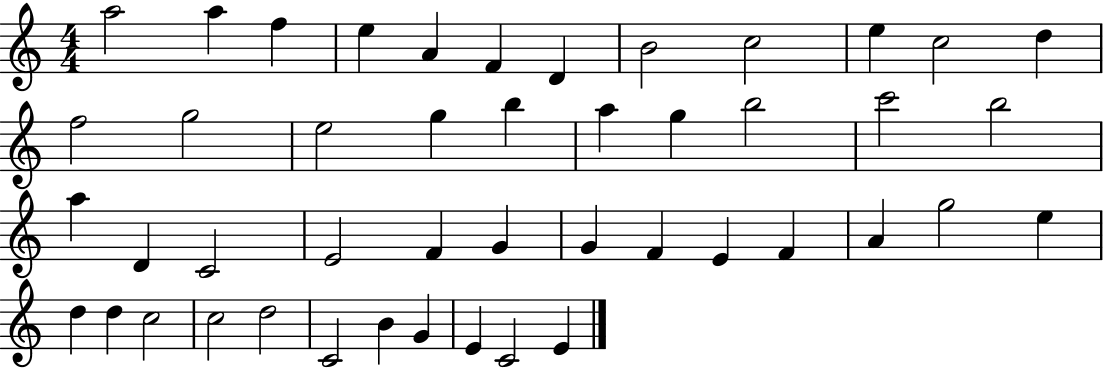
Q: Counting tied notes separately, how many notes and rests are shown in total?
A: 46